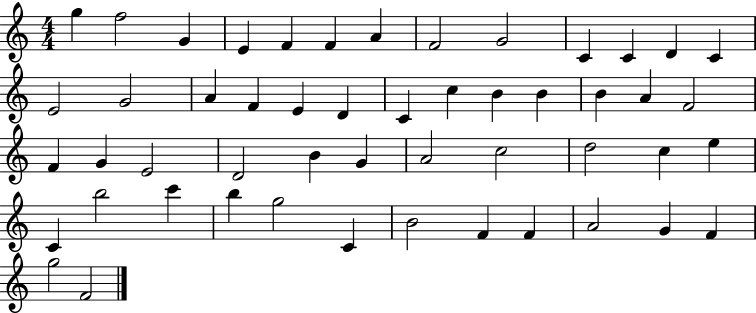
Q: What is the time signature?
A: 4/4